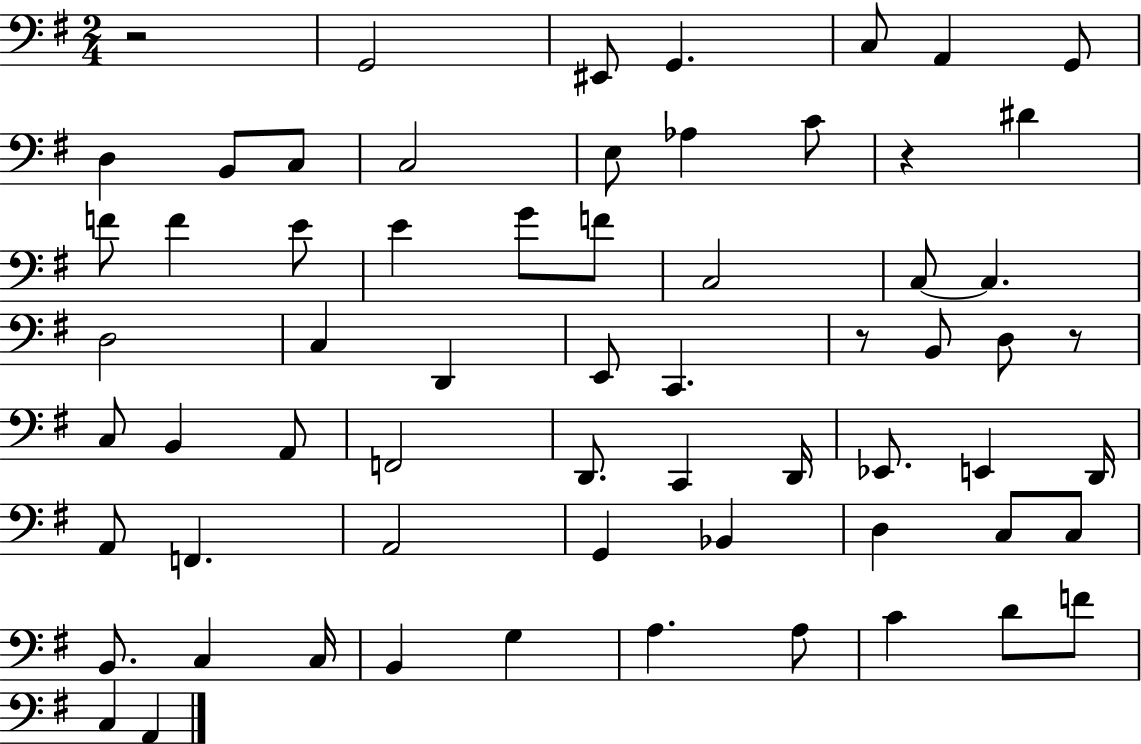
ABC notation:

X:1
T:
M:2/4
L:1/8
K:G clef=bass
z4 | G,,4 | ^E,, G,,3 | C, A,,2 G,, |
D,2 B,, C, | C,4 | E, _A,2 C | z2 ^D2 |
=F =F2 E | E2 G =F | C,4 | C,- C,3 |
D,4 | C,2 D,,2 | E,, C,,3 | z B,, D, z |
C, B,,2 A,, | =F,,4 | D,,3/2 C,,2 D,,/2 | _E,,3/2 =E,,2 D,,/2 |
A,, =F,,3 | A,,4 | G,,2 _B,,2 | D,2 C, C, |
B,,3/2 C,2 C,/2 | B,,2 G,2 | A,3 A, | C2 D =F |
C,2 A,,2 |]